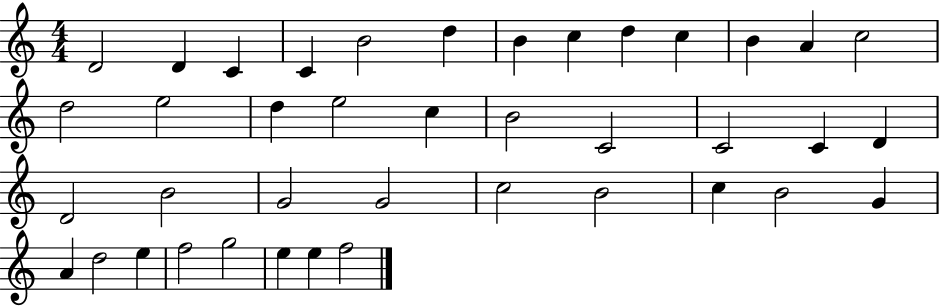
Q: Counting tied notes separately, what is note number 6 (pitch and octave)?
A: D5